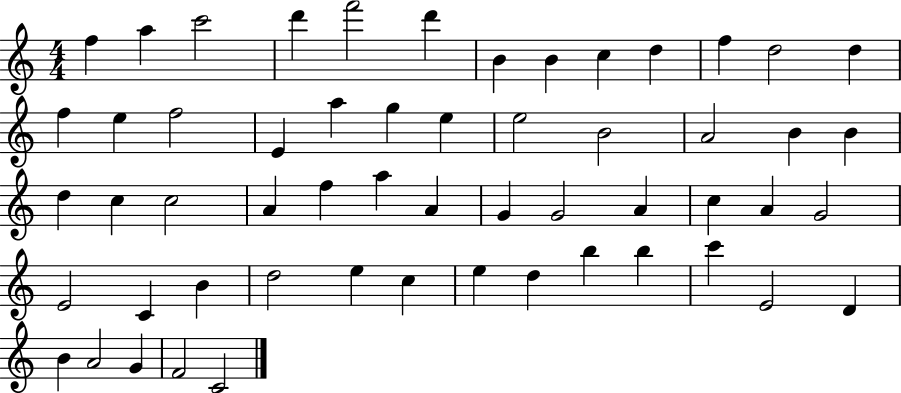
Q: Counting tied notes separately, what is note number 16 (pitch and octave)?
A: F5